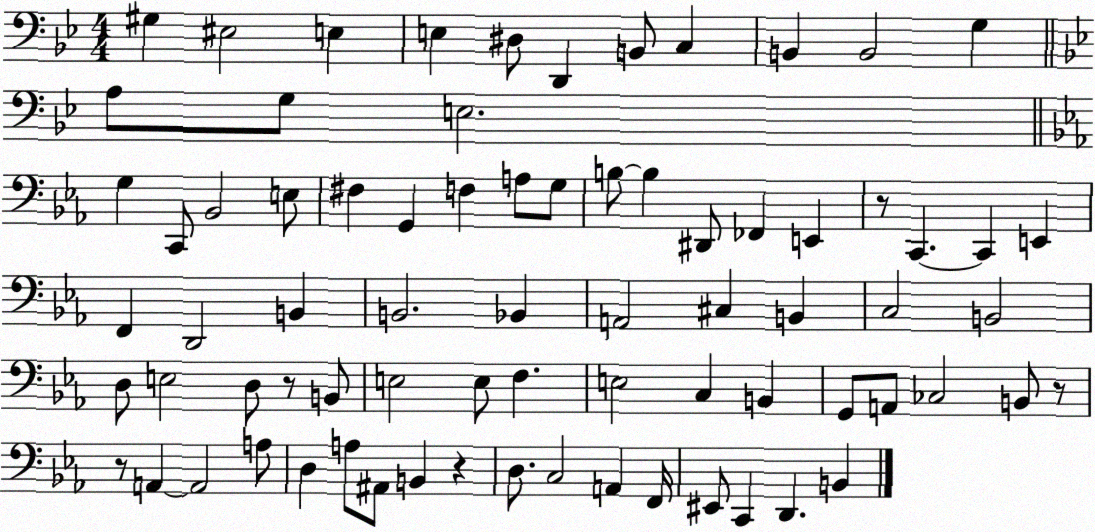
X:1
T:
M:4/4
L:1/8
K:Bb clef=bass
^G,2 ^E,4 =E,2 | =E,2 ^D, =D,,2 =B,, C,2 | =B,,2 =B,,4 G,2 ||
K:Bb clef=bass
A, G, =E,6 ||
K:Eb clef=bass
G,2 C,, B,,4 =E, | ^F,2 G,,2 =F,2 =A, G, | =B,- =B,2 ^D,, _F,,2 =E,,2 | z C,,3- C,,2 =E,,2 |
F,,2 D,,4 =B,,2 | =B,,6 _B,,2 | =A,,4 ^C,2 =B,,2 | C,4 =B,,4 |
D, =E,4 D, z =B,, | =E,4 =E, F,3 | =E,4 C,2 =B,,2 | G,, =A,, _C,4 =B,, z |
z =A,,2- =A,,4 =A, | D,2 =A, ^A,, =B,,2 z2 | D,3/2 C,4 =A,,2 F,,/2 | ^E,, C,,2 D,,3 =B,,2 |]